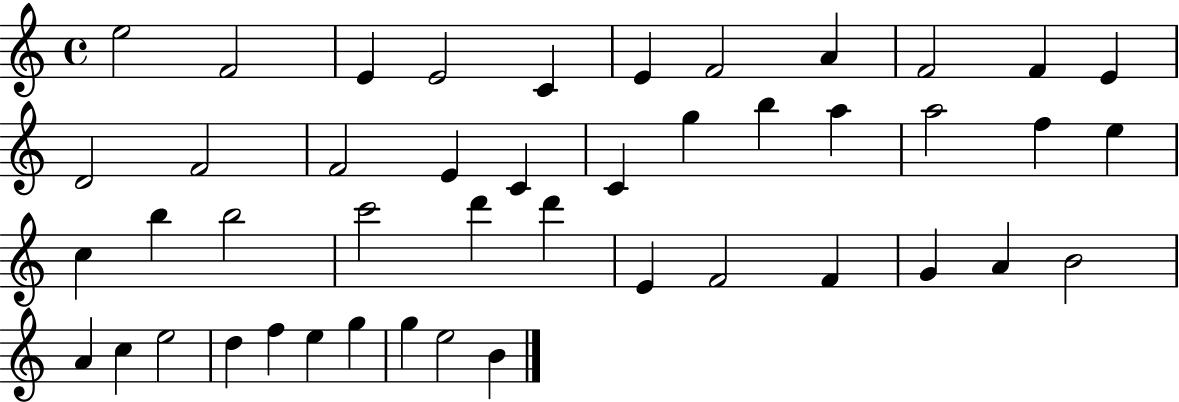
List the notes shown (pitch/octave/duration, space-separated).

E5/h F4/h E4/q E4/h C4/q E4/q F4/h A4/q F4/h F4/q E4/q D4/h F4/h F4/h E4/q C4/q C4/q G5/q B5/q A5/q A5/h F5/q E5/q C5/q B5/q B5/h C6/h D6/q D6/q E4/q F4/h F4/q G4/q A4/q B4/h A4/q C5/q E5/h D5/q F5/q E5/q G5/q G5/q E5/h B4/q